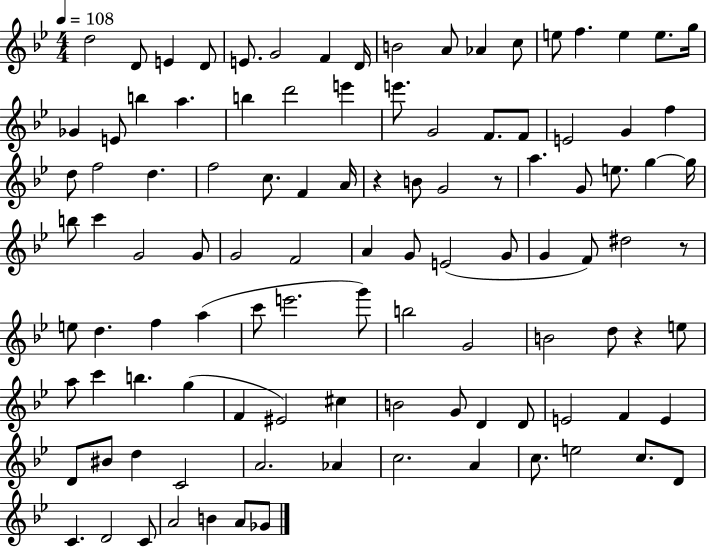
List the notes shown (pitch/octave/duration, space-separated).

D5/h D4/e E4/q D4/e E4/e. G4/h F4/q D4/s B4/h A4/e Ab4/q C5/e E5/e F5/q. E5/q E5/e. G5/s Gb4/q E4/e B5/q A5/q. B5/q D6/h E6/q E6/e. G4/h F4/e. F4/e E4/h G4/q F5/q D5/e F5/h D5/q. F5/h C5/e. F4/q A4/s R/q B4/e G4/h R/e A5/q. G4/e E5/e. G5/q G5/s B5/e C6/q G4/h G4/e G4/h F4/h A4/q G4/e E4/h G4/e G4/q F4/e D#5/h R/e E5/e D5/q. F5/q A5/q C6/e E6/h. G6/e B5/h G4/h B4/h D5/e R/q E5/e A5/e C6/q B5/q. G5/q F4/q E#4/h C#5/q B4/h G4/e D4/q D4/e E4/h F4/q E4/q D4/e B#4/e D5/q C4/h A4/h. Ab4/q C5/h. A4/q C5/e. E5/h C5/e. D4/e C4/q. D4/h C4/e A4/h B4/q A4/e Gb4/e